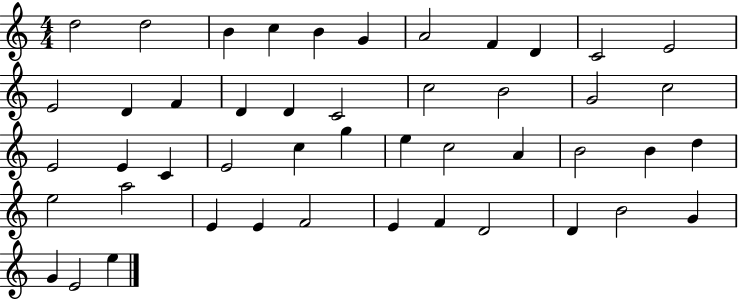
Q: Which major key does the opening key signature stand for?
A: C major